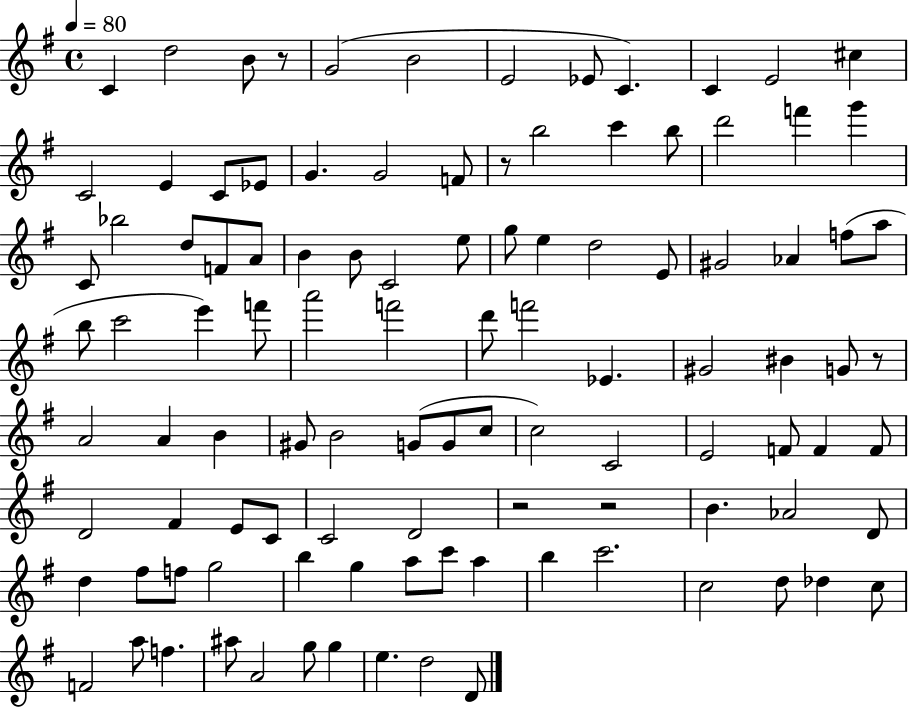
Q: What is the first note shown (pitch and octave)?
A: C4